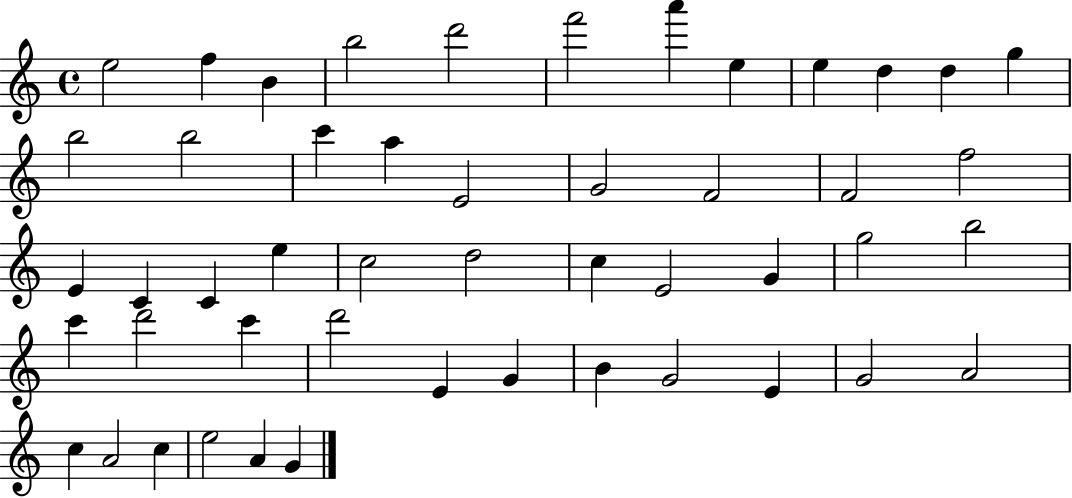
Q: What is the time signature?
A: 4/4